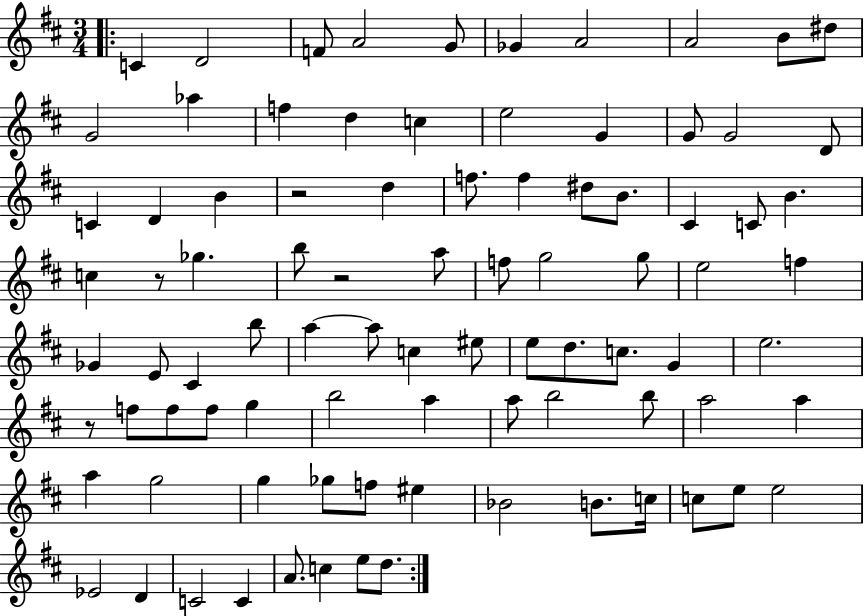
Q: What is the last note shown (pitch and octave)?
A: D5